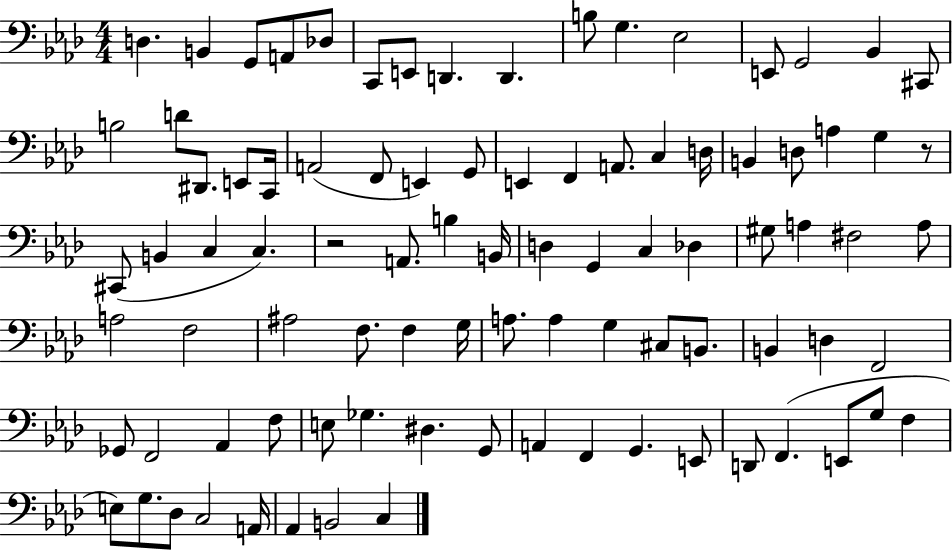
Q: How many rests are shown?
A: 2